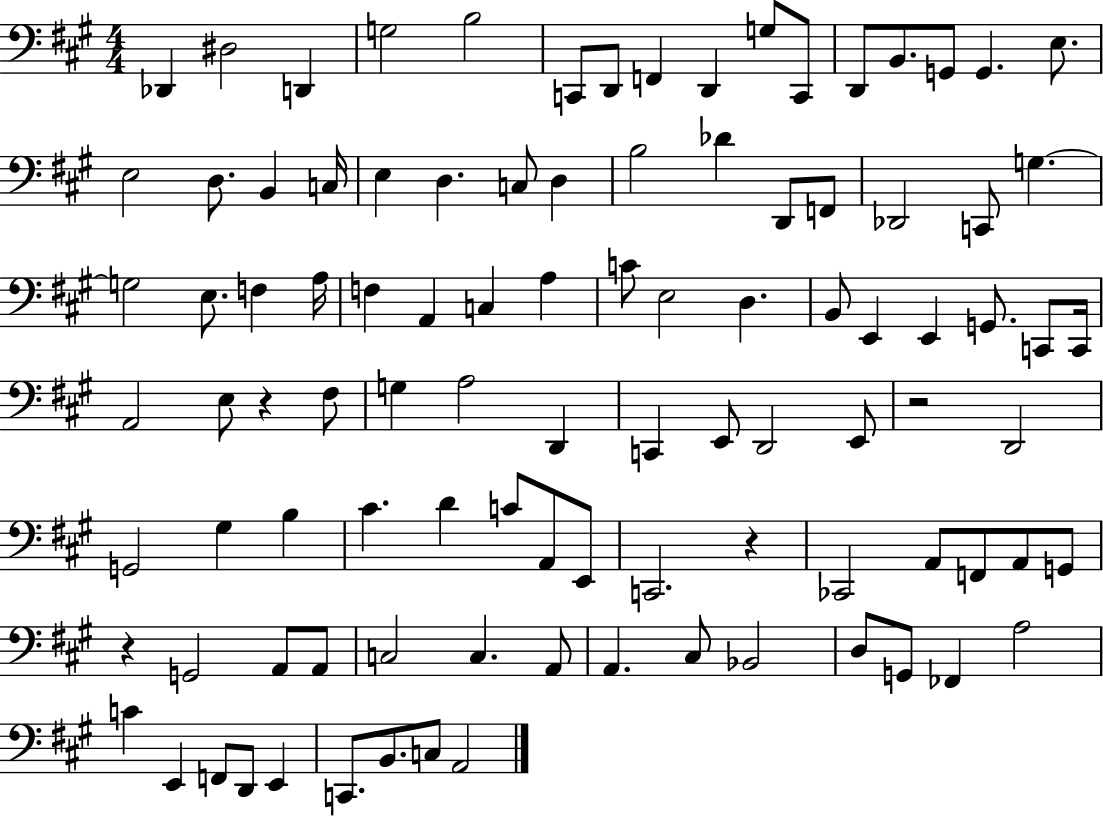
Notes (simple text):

Db2/q D#3/h D2/q G3/h B3/h C2/e D2/e F2/q D2/q G3/e C2/e D2/e B2/e. G2/e G2/q. E3/e. E3/h D3/e. B2/q C3/s E3/q D3/q. C3/e D3/q B3/h Db4/q D2/e F2/e Db2/h C2/e G3/q. G3/h E3/e. F3/q A3/s F3/q A2/q C3/q A3/q C4/e E3/h D3/q. B2/e E2/q E2/q G2/e. C2/e C2/s A2/h E3/e R/q F#3/e G3/q A3/h D2/q C2/q E2/e D2/h E2/e R/h D2/h G2/h G#3/q B3/q C#4/q. D4/q C4/e A2/e E2/e C2/h. R/q Cb2/h A2/e F2/e A2/e G2/e R/q G2/h A2/e A2/e C3/h C3/q. A2/e A2/q. C#3/e Bb2/h D3/e G2/e Fb2/q A3/h C4/q E2/q F2/e D2/e E2/q C2/e. B2/e. C3/e A2/h